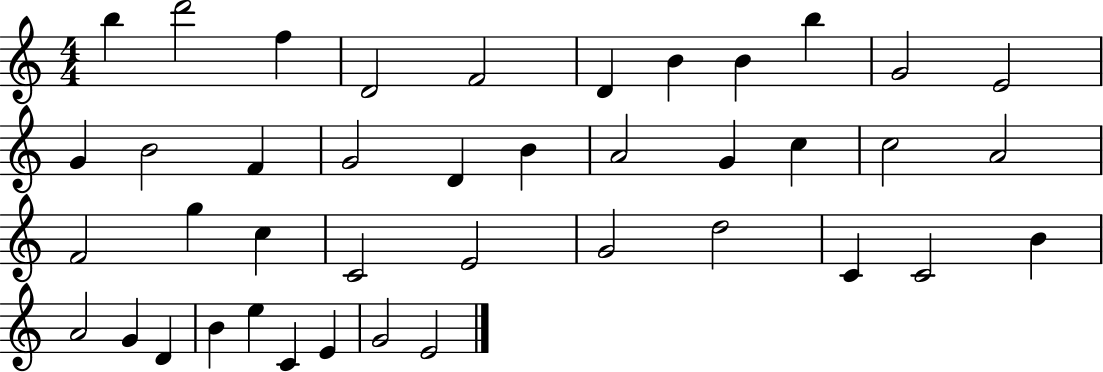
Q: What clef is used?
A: treble